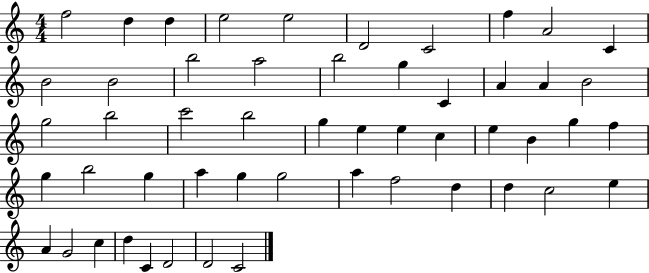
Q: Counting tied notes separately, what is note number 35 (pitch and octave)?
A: G5